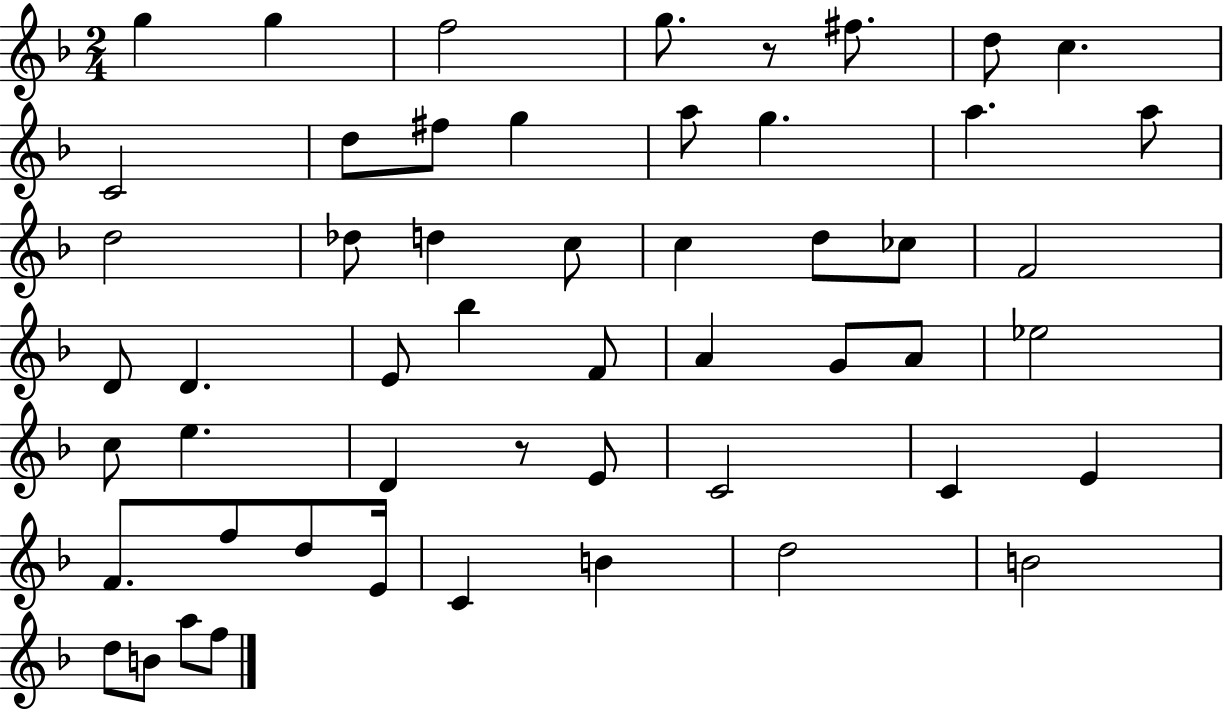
G5/q G5/q F5/h G5/e. R/e F#5/e. D5/e C5/q. C4/h D5/e F#5/e G5/q A5/e G5/q. A5/q. A5/e D5/h Db5/e D5/q C5/e C5/q D5/e Cb5/e F4/h D4/e D4/q. E4/e Bb5/q F4/e A4/q G4/e A4/e Eb5/h C5/e E5/q. D4/q R/e E4/e C4/h C4/q E4/q F4/e. F5/e D5/e E4/s C4/q B4/q D5/h B4/h D5/e B4/e A5/e F5/e